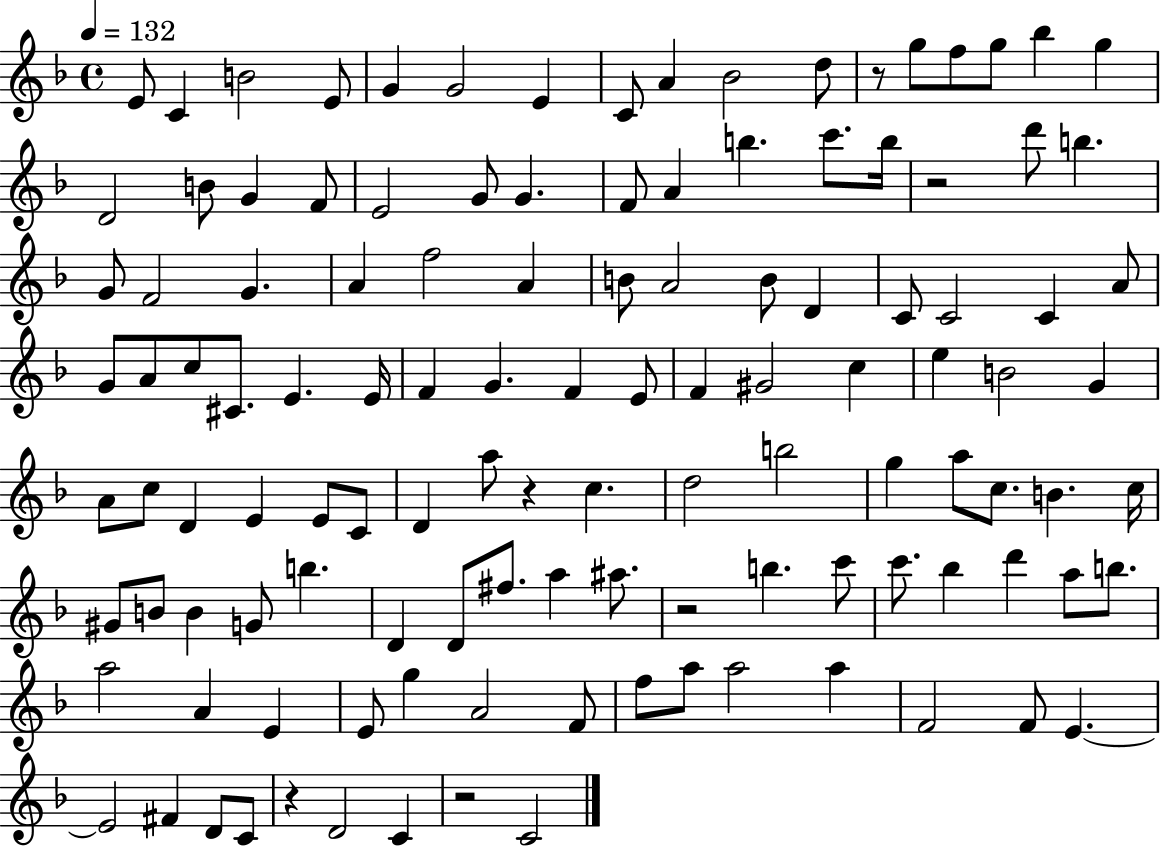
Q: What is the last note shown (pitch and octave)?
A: C4